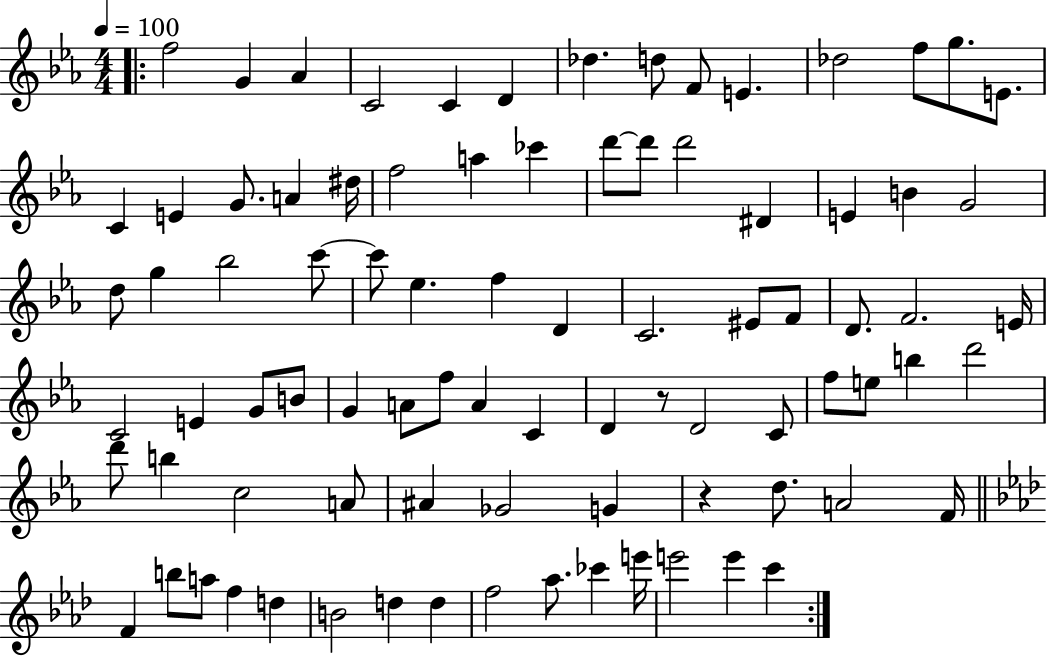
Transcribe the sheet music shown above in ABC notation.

X:1
T:
M:4/4
L:1/8
Q:1/4=100
K:Eb
|: f4 G2 A2 | C4 C2 D2 | _d3 =d F =E3 | _d4 f g3/2 =E3/2 |
C2 =E2 G3/2 =A2 ^d/2 | f4 =a2 _c'2 | d'- d' d'4 ^D2 | =E2 =B2 G4 |
d g2 b4 c'- | c' e3 f2 D2 | C6 ^E F | D3/2 F6 =E/2 |
C4 =E2 G =B | G2 =A f =A2 C2 | D2 z D4 C | f =e =b2 d'4 |
d' =b2 c4 =A | ^A2 _G4 =G2 | z2 d3/2 =A4 F/2 ||
K:Fm
F2 =b =a f2 =d2 | =B4 =d2 =d2 | f4 a3/2 _c'2 =e'/2 | =e'4 =e'2 c'2 :|